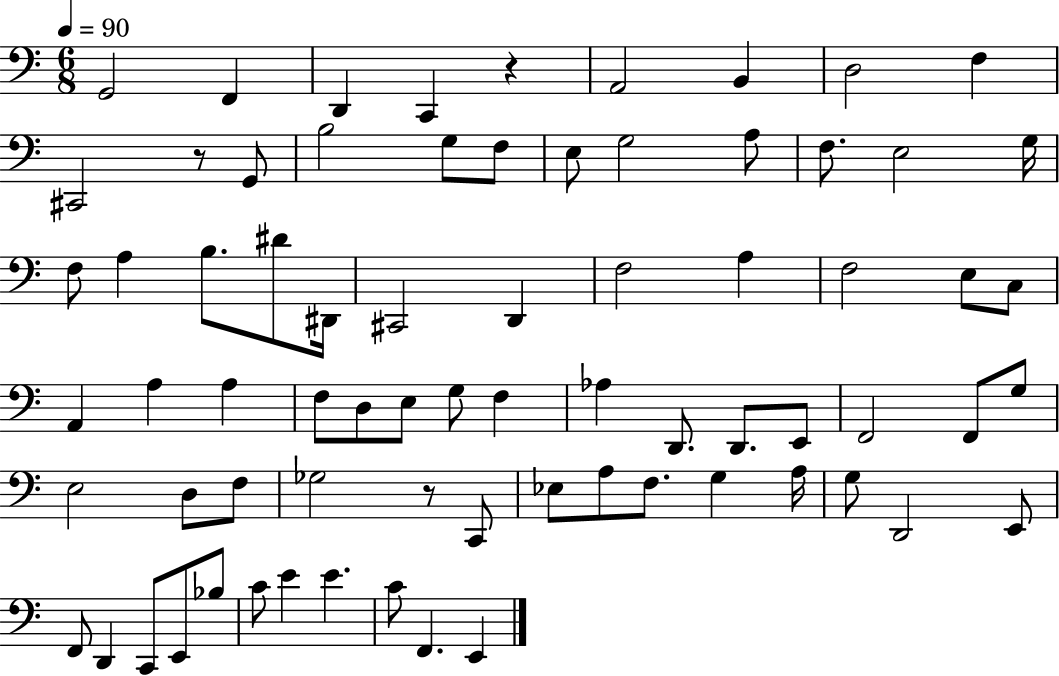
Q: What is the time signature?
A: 6/8